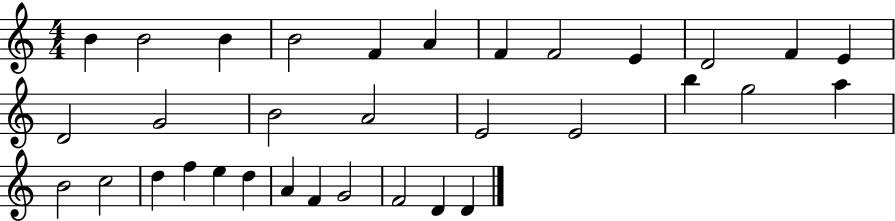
X:1
T:
M:4/4
L:1/8
K:C
B2 B4 B2 | B4 F2 A2 | F2 F4 E2 | D4 F2 E2 |
D4 G4 | B4 A4 | E4 E4 | b2 g4 a2 |
B4 c4 | d2 f2 e2 d2 | A2 F2 G4 | F4 D2 D2 |]